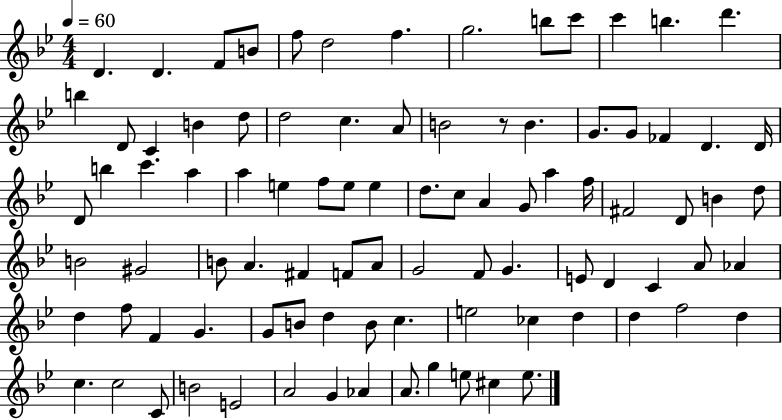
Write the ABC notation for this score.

X:1
T:
M:4/4
L:1/8
Q:1/4=60
K:Bb
D3 D3 F =B | f d4 f3 | g6 =b c' | c'2 =b3 d'3 |
=b2 D C2 =B2 d | d4 c3 A | =B4 z =B3 | G3/2 G _F2 D3 D/2 |
D =b2 c'3 a2 | a2 =e2 f =e =e2 | d3/2 c A2 G a2 f/2 | ^F4 D =B2 d |
=B4 ^G4 | =B A3 ^F2 =F A | G4 F G3 | =E D2 C2 A _A2 |
d2 f F2 G3 | G =B d2 =B c3 | =e4 _c2 d2 | d2 f4 d2 |
c3 c4 C | =B4 =E4 | A4 G2 _A2 | A3/2 g2 =e ^c2 =e3/2 |]